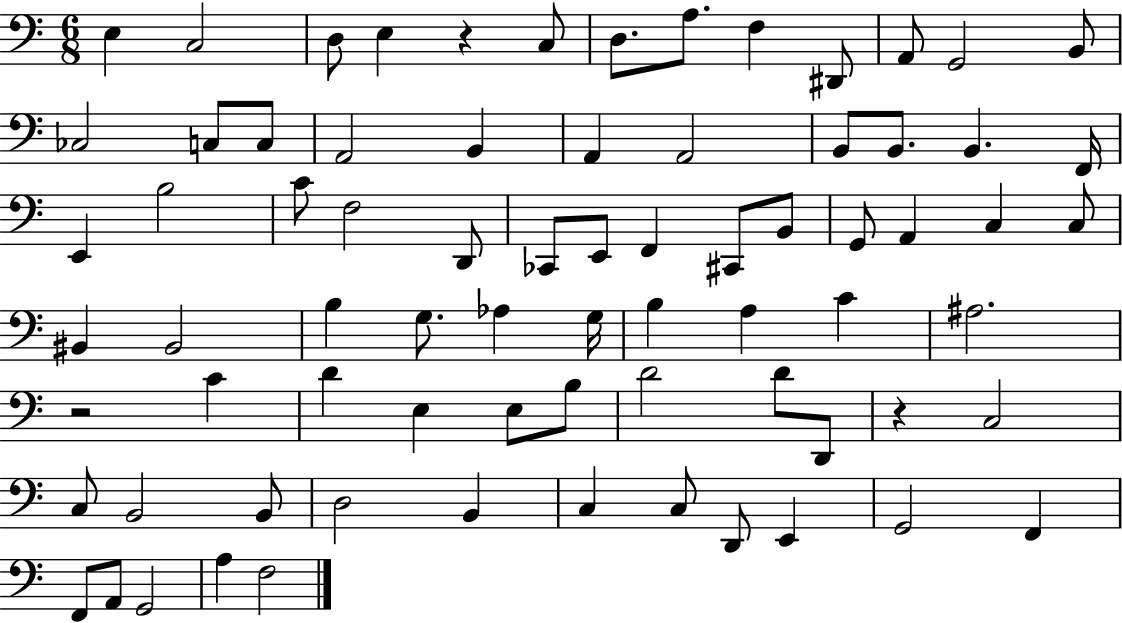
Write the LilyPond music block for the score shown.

{
  \clef bass
  \numericTimeSignature
  \time 6/8
  \key c \major
  e4 c2 | d8 e4 r4 c8 | d8. a8. f4 dis,8 | a,8 g,2 b,8 | \break ces2 c8 c8 | a,2 b,4 | a,4 a,2 | b,8 b,8. b,4. f,16 | \break e,4 b2 | c'8 f2 d,8 | ces,8 e,8 f,4 cis,8 b,8 | g,8 a,4 c4 c8 | \break bis,4 bis,2 | b4 g8. aes4 g16 | b4 a4 c'4 | ais2. | \break r2 c'4 | d'4 e4 e8 b8 | d'2 d'8 d,8 | r4 c2 | \break c8 b,2 b,8 | d2 b,4 | c4 c8 d,8 e,4 | g,2 f,4 | \break f,8 a,8 g,2 | a4 f2 | \bar "|."
}